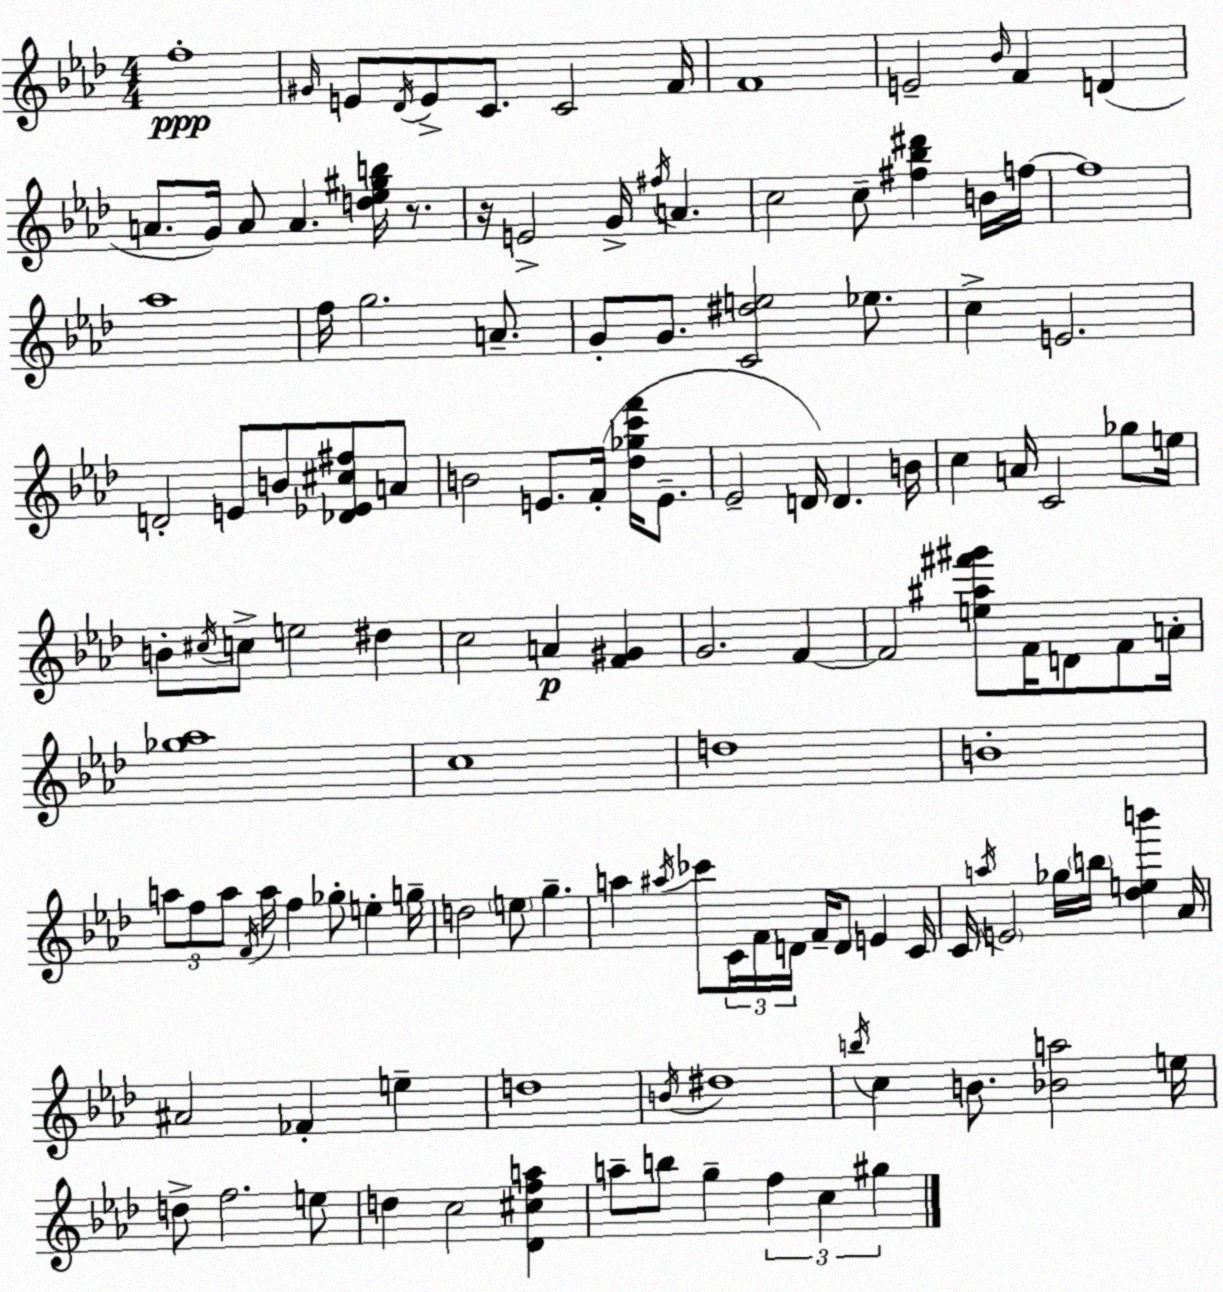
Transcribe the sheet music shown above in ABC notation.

X:1
T:
M:4/4
L:1/8
K:Fm
!ppp!.f8 | {^G/2} =E {/D/2} !accent!=E C3/2 C4 F/2 | F8 | !tenuto!=E4 {B/2} F2 (=D2 |
=A3/2 G/2) =A =A3 [=de^g=b]/2 z3/2 | z/2 !accent!=E4 !accent!G/2 {/^f/2} =A3 | c4 !tenuto!c [^fb^d']2 =B/2 =f/2- | f8 |
a8 | f/2 g6 !tenuto!=A3/2 | .G G3/2 [C^d=e]4 _e3/2 | !accent!c2 =E6 |
.=D4 =E =B [_D_E^c^f] =A | =B4 =E3/2 (.F/2 [d_gc'f']/2 !tenuto!=E3/2 | !tenuto!E4 =D/2) =D3 =B/2 | c2 =A/2 C4 _g =e/2 |
.=B {/^c/2} !accent!=c =e4 ^d2 | c4 !p!=A2 [F^G]2 | G6 F2- | F4 [=e^a^f'^g'] =F/2 =D =F .=A/2 |
[_ga]8 | c8 | =d8 | .=B8 |
(3=a f =a {/F/2} =a/2 f2 ._g .=e2 !tenuto!=g/2 | =d4 =e !tenuto!g3 | =a2 {/^a/2} _c' (3=C/2 F/2 =D/2 !tenuto!F/2 =D =E2 =C/2 | C/2 {/=a/2} =E4 _g/2 =b/2 [d=e=b']2 _A/2 |
^A4 ._F2 !tenuto!=e2 | =d8 | {/=B/2} ^d8 | {/=b/2} c2 =B3/2 [_B=a]4 =e/2 |
!accent!=d f6 =e | =d2 c4 [_D^cf=a]2 | !tenuto!=a =b !tenuto!g2 (3f2 c2 ^g2 |]